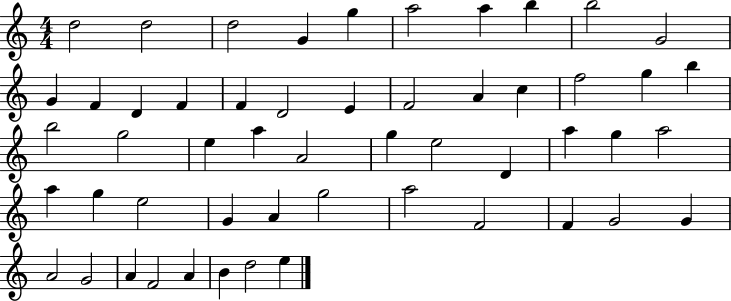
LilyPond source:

{
  \clef treble
  \numericTimeSignature
  \time 4/4
  \key c \major
  d''2 d''2 | d''2 g'4 g''4 | a''2 a''4 b''4 | b''2 g'2 | \break g'4 f'4 d'4 f'4 | f'4 d'2 e'4 | f'2 a'4 c''4 | f''2 g''4 b''4 | \break b''2 g''2 | e''4 a''4 a'2 | g''4 e''2 d'4 | a''4 g''4 a''2 | \break a''4 g''4 e''2 | g'4 a'4 g''2 | a''2 f'2 | f'4 g'2 g'4 | \break a'2 g'2 | a'4 f'2 a'4 | b'4 d''2 e''4 | \bar "|."
}